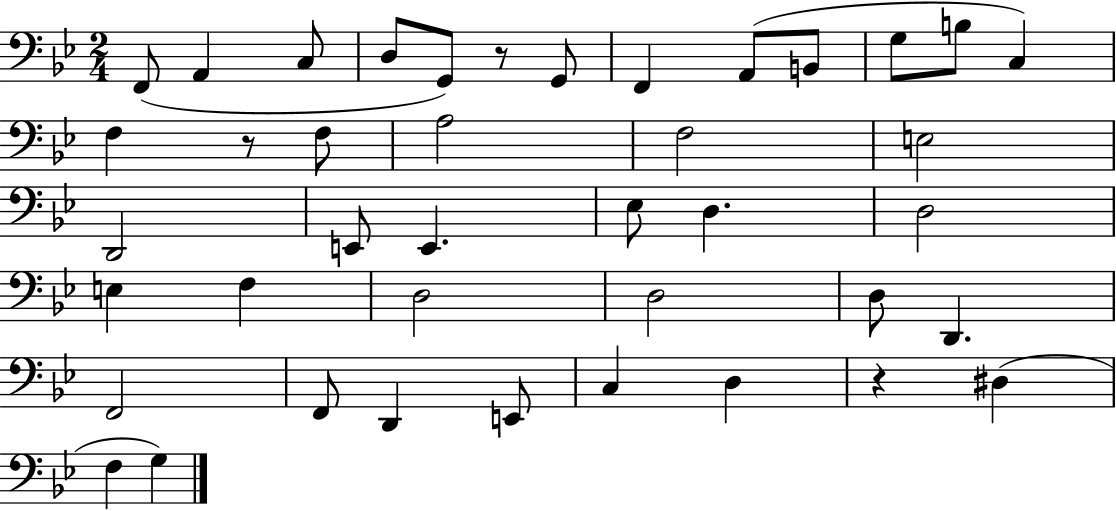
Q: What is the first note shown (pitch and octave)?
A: F2